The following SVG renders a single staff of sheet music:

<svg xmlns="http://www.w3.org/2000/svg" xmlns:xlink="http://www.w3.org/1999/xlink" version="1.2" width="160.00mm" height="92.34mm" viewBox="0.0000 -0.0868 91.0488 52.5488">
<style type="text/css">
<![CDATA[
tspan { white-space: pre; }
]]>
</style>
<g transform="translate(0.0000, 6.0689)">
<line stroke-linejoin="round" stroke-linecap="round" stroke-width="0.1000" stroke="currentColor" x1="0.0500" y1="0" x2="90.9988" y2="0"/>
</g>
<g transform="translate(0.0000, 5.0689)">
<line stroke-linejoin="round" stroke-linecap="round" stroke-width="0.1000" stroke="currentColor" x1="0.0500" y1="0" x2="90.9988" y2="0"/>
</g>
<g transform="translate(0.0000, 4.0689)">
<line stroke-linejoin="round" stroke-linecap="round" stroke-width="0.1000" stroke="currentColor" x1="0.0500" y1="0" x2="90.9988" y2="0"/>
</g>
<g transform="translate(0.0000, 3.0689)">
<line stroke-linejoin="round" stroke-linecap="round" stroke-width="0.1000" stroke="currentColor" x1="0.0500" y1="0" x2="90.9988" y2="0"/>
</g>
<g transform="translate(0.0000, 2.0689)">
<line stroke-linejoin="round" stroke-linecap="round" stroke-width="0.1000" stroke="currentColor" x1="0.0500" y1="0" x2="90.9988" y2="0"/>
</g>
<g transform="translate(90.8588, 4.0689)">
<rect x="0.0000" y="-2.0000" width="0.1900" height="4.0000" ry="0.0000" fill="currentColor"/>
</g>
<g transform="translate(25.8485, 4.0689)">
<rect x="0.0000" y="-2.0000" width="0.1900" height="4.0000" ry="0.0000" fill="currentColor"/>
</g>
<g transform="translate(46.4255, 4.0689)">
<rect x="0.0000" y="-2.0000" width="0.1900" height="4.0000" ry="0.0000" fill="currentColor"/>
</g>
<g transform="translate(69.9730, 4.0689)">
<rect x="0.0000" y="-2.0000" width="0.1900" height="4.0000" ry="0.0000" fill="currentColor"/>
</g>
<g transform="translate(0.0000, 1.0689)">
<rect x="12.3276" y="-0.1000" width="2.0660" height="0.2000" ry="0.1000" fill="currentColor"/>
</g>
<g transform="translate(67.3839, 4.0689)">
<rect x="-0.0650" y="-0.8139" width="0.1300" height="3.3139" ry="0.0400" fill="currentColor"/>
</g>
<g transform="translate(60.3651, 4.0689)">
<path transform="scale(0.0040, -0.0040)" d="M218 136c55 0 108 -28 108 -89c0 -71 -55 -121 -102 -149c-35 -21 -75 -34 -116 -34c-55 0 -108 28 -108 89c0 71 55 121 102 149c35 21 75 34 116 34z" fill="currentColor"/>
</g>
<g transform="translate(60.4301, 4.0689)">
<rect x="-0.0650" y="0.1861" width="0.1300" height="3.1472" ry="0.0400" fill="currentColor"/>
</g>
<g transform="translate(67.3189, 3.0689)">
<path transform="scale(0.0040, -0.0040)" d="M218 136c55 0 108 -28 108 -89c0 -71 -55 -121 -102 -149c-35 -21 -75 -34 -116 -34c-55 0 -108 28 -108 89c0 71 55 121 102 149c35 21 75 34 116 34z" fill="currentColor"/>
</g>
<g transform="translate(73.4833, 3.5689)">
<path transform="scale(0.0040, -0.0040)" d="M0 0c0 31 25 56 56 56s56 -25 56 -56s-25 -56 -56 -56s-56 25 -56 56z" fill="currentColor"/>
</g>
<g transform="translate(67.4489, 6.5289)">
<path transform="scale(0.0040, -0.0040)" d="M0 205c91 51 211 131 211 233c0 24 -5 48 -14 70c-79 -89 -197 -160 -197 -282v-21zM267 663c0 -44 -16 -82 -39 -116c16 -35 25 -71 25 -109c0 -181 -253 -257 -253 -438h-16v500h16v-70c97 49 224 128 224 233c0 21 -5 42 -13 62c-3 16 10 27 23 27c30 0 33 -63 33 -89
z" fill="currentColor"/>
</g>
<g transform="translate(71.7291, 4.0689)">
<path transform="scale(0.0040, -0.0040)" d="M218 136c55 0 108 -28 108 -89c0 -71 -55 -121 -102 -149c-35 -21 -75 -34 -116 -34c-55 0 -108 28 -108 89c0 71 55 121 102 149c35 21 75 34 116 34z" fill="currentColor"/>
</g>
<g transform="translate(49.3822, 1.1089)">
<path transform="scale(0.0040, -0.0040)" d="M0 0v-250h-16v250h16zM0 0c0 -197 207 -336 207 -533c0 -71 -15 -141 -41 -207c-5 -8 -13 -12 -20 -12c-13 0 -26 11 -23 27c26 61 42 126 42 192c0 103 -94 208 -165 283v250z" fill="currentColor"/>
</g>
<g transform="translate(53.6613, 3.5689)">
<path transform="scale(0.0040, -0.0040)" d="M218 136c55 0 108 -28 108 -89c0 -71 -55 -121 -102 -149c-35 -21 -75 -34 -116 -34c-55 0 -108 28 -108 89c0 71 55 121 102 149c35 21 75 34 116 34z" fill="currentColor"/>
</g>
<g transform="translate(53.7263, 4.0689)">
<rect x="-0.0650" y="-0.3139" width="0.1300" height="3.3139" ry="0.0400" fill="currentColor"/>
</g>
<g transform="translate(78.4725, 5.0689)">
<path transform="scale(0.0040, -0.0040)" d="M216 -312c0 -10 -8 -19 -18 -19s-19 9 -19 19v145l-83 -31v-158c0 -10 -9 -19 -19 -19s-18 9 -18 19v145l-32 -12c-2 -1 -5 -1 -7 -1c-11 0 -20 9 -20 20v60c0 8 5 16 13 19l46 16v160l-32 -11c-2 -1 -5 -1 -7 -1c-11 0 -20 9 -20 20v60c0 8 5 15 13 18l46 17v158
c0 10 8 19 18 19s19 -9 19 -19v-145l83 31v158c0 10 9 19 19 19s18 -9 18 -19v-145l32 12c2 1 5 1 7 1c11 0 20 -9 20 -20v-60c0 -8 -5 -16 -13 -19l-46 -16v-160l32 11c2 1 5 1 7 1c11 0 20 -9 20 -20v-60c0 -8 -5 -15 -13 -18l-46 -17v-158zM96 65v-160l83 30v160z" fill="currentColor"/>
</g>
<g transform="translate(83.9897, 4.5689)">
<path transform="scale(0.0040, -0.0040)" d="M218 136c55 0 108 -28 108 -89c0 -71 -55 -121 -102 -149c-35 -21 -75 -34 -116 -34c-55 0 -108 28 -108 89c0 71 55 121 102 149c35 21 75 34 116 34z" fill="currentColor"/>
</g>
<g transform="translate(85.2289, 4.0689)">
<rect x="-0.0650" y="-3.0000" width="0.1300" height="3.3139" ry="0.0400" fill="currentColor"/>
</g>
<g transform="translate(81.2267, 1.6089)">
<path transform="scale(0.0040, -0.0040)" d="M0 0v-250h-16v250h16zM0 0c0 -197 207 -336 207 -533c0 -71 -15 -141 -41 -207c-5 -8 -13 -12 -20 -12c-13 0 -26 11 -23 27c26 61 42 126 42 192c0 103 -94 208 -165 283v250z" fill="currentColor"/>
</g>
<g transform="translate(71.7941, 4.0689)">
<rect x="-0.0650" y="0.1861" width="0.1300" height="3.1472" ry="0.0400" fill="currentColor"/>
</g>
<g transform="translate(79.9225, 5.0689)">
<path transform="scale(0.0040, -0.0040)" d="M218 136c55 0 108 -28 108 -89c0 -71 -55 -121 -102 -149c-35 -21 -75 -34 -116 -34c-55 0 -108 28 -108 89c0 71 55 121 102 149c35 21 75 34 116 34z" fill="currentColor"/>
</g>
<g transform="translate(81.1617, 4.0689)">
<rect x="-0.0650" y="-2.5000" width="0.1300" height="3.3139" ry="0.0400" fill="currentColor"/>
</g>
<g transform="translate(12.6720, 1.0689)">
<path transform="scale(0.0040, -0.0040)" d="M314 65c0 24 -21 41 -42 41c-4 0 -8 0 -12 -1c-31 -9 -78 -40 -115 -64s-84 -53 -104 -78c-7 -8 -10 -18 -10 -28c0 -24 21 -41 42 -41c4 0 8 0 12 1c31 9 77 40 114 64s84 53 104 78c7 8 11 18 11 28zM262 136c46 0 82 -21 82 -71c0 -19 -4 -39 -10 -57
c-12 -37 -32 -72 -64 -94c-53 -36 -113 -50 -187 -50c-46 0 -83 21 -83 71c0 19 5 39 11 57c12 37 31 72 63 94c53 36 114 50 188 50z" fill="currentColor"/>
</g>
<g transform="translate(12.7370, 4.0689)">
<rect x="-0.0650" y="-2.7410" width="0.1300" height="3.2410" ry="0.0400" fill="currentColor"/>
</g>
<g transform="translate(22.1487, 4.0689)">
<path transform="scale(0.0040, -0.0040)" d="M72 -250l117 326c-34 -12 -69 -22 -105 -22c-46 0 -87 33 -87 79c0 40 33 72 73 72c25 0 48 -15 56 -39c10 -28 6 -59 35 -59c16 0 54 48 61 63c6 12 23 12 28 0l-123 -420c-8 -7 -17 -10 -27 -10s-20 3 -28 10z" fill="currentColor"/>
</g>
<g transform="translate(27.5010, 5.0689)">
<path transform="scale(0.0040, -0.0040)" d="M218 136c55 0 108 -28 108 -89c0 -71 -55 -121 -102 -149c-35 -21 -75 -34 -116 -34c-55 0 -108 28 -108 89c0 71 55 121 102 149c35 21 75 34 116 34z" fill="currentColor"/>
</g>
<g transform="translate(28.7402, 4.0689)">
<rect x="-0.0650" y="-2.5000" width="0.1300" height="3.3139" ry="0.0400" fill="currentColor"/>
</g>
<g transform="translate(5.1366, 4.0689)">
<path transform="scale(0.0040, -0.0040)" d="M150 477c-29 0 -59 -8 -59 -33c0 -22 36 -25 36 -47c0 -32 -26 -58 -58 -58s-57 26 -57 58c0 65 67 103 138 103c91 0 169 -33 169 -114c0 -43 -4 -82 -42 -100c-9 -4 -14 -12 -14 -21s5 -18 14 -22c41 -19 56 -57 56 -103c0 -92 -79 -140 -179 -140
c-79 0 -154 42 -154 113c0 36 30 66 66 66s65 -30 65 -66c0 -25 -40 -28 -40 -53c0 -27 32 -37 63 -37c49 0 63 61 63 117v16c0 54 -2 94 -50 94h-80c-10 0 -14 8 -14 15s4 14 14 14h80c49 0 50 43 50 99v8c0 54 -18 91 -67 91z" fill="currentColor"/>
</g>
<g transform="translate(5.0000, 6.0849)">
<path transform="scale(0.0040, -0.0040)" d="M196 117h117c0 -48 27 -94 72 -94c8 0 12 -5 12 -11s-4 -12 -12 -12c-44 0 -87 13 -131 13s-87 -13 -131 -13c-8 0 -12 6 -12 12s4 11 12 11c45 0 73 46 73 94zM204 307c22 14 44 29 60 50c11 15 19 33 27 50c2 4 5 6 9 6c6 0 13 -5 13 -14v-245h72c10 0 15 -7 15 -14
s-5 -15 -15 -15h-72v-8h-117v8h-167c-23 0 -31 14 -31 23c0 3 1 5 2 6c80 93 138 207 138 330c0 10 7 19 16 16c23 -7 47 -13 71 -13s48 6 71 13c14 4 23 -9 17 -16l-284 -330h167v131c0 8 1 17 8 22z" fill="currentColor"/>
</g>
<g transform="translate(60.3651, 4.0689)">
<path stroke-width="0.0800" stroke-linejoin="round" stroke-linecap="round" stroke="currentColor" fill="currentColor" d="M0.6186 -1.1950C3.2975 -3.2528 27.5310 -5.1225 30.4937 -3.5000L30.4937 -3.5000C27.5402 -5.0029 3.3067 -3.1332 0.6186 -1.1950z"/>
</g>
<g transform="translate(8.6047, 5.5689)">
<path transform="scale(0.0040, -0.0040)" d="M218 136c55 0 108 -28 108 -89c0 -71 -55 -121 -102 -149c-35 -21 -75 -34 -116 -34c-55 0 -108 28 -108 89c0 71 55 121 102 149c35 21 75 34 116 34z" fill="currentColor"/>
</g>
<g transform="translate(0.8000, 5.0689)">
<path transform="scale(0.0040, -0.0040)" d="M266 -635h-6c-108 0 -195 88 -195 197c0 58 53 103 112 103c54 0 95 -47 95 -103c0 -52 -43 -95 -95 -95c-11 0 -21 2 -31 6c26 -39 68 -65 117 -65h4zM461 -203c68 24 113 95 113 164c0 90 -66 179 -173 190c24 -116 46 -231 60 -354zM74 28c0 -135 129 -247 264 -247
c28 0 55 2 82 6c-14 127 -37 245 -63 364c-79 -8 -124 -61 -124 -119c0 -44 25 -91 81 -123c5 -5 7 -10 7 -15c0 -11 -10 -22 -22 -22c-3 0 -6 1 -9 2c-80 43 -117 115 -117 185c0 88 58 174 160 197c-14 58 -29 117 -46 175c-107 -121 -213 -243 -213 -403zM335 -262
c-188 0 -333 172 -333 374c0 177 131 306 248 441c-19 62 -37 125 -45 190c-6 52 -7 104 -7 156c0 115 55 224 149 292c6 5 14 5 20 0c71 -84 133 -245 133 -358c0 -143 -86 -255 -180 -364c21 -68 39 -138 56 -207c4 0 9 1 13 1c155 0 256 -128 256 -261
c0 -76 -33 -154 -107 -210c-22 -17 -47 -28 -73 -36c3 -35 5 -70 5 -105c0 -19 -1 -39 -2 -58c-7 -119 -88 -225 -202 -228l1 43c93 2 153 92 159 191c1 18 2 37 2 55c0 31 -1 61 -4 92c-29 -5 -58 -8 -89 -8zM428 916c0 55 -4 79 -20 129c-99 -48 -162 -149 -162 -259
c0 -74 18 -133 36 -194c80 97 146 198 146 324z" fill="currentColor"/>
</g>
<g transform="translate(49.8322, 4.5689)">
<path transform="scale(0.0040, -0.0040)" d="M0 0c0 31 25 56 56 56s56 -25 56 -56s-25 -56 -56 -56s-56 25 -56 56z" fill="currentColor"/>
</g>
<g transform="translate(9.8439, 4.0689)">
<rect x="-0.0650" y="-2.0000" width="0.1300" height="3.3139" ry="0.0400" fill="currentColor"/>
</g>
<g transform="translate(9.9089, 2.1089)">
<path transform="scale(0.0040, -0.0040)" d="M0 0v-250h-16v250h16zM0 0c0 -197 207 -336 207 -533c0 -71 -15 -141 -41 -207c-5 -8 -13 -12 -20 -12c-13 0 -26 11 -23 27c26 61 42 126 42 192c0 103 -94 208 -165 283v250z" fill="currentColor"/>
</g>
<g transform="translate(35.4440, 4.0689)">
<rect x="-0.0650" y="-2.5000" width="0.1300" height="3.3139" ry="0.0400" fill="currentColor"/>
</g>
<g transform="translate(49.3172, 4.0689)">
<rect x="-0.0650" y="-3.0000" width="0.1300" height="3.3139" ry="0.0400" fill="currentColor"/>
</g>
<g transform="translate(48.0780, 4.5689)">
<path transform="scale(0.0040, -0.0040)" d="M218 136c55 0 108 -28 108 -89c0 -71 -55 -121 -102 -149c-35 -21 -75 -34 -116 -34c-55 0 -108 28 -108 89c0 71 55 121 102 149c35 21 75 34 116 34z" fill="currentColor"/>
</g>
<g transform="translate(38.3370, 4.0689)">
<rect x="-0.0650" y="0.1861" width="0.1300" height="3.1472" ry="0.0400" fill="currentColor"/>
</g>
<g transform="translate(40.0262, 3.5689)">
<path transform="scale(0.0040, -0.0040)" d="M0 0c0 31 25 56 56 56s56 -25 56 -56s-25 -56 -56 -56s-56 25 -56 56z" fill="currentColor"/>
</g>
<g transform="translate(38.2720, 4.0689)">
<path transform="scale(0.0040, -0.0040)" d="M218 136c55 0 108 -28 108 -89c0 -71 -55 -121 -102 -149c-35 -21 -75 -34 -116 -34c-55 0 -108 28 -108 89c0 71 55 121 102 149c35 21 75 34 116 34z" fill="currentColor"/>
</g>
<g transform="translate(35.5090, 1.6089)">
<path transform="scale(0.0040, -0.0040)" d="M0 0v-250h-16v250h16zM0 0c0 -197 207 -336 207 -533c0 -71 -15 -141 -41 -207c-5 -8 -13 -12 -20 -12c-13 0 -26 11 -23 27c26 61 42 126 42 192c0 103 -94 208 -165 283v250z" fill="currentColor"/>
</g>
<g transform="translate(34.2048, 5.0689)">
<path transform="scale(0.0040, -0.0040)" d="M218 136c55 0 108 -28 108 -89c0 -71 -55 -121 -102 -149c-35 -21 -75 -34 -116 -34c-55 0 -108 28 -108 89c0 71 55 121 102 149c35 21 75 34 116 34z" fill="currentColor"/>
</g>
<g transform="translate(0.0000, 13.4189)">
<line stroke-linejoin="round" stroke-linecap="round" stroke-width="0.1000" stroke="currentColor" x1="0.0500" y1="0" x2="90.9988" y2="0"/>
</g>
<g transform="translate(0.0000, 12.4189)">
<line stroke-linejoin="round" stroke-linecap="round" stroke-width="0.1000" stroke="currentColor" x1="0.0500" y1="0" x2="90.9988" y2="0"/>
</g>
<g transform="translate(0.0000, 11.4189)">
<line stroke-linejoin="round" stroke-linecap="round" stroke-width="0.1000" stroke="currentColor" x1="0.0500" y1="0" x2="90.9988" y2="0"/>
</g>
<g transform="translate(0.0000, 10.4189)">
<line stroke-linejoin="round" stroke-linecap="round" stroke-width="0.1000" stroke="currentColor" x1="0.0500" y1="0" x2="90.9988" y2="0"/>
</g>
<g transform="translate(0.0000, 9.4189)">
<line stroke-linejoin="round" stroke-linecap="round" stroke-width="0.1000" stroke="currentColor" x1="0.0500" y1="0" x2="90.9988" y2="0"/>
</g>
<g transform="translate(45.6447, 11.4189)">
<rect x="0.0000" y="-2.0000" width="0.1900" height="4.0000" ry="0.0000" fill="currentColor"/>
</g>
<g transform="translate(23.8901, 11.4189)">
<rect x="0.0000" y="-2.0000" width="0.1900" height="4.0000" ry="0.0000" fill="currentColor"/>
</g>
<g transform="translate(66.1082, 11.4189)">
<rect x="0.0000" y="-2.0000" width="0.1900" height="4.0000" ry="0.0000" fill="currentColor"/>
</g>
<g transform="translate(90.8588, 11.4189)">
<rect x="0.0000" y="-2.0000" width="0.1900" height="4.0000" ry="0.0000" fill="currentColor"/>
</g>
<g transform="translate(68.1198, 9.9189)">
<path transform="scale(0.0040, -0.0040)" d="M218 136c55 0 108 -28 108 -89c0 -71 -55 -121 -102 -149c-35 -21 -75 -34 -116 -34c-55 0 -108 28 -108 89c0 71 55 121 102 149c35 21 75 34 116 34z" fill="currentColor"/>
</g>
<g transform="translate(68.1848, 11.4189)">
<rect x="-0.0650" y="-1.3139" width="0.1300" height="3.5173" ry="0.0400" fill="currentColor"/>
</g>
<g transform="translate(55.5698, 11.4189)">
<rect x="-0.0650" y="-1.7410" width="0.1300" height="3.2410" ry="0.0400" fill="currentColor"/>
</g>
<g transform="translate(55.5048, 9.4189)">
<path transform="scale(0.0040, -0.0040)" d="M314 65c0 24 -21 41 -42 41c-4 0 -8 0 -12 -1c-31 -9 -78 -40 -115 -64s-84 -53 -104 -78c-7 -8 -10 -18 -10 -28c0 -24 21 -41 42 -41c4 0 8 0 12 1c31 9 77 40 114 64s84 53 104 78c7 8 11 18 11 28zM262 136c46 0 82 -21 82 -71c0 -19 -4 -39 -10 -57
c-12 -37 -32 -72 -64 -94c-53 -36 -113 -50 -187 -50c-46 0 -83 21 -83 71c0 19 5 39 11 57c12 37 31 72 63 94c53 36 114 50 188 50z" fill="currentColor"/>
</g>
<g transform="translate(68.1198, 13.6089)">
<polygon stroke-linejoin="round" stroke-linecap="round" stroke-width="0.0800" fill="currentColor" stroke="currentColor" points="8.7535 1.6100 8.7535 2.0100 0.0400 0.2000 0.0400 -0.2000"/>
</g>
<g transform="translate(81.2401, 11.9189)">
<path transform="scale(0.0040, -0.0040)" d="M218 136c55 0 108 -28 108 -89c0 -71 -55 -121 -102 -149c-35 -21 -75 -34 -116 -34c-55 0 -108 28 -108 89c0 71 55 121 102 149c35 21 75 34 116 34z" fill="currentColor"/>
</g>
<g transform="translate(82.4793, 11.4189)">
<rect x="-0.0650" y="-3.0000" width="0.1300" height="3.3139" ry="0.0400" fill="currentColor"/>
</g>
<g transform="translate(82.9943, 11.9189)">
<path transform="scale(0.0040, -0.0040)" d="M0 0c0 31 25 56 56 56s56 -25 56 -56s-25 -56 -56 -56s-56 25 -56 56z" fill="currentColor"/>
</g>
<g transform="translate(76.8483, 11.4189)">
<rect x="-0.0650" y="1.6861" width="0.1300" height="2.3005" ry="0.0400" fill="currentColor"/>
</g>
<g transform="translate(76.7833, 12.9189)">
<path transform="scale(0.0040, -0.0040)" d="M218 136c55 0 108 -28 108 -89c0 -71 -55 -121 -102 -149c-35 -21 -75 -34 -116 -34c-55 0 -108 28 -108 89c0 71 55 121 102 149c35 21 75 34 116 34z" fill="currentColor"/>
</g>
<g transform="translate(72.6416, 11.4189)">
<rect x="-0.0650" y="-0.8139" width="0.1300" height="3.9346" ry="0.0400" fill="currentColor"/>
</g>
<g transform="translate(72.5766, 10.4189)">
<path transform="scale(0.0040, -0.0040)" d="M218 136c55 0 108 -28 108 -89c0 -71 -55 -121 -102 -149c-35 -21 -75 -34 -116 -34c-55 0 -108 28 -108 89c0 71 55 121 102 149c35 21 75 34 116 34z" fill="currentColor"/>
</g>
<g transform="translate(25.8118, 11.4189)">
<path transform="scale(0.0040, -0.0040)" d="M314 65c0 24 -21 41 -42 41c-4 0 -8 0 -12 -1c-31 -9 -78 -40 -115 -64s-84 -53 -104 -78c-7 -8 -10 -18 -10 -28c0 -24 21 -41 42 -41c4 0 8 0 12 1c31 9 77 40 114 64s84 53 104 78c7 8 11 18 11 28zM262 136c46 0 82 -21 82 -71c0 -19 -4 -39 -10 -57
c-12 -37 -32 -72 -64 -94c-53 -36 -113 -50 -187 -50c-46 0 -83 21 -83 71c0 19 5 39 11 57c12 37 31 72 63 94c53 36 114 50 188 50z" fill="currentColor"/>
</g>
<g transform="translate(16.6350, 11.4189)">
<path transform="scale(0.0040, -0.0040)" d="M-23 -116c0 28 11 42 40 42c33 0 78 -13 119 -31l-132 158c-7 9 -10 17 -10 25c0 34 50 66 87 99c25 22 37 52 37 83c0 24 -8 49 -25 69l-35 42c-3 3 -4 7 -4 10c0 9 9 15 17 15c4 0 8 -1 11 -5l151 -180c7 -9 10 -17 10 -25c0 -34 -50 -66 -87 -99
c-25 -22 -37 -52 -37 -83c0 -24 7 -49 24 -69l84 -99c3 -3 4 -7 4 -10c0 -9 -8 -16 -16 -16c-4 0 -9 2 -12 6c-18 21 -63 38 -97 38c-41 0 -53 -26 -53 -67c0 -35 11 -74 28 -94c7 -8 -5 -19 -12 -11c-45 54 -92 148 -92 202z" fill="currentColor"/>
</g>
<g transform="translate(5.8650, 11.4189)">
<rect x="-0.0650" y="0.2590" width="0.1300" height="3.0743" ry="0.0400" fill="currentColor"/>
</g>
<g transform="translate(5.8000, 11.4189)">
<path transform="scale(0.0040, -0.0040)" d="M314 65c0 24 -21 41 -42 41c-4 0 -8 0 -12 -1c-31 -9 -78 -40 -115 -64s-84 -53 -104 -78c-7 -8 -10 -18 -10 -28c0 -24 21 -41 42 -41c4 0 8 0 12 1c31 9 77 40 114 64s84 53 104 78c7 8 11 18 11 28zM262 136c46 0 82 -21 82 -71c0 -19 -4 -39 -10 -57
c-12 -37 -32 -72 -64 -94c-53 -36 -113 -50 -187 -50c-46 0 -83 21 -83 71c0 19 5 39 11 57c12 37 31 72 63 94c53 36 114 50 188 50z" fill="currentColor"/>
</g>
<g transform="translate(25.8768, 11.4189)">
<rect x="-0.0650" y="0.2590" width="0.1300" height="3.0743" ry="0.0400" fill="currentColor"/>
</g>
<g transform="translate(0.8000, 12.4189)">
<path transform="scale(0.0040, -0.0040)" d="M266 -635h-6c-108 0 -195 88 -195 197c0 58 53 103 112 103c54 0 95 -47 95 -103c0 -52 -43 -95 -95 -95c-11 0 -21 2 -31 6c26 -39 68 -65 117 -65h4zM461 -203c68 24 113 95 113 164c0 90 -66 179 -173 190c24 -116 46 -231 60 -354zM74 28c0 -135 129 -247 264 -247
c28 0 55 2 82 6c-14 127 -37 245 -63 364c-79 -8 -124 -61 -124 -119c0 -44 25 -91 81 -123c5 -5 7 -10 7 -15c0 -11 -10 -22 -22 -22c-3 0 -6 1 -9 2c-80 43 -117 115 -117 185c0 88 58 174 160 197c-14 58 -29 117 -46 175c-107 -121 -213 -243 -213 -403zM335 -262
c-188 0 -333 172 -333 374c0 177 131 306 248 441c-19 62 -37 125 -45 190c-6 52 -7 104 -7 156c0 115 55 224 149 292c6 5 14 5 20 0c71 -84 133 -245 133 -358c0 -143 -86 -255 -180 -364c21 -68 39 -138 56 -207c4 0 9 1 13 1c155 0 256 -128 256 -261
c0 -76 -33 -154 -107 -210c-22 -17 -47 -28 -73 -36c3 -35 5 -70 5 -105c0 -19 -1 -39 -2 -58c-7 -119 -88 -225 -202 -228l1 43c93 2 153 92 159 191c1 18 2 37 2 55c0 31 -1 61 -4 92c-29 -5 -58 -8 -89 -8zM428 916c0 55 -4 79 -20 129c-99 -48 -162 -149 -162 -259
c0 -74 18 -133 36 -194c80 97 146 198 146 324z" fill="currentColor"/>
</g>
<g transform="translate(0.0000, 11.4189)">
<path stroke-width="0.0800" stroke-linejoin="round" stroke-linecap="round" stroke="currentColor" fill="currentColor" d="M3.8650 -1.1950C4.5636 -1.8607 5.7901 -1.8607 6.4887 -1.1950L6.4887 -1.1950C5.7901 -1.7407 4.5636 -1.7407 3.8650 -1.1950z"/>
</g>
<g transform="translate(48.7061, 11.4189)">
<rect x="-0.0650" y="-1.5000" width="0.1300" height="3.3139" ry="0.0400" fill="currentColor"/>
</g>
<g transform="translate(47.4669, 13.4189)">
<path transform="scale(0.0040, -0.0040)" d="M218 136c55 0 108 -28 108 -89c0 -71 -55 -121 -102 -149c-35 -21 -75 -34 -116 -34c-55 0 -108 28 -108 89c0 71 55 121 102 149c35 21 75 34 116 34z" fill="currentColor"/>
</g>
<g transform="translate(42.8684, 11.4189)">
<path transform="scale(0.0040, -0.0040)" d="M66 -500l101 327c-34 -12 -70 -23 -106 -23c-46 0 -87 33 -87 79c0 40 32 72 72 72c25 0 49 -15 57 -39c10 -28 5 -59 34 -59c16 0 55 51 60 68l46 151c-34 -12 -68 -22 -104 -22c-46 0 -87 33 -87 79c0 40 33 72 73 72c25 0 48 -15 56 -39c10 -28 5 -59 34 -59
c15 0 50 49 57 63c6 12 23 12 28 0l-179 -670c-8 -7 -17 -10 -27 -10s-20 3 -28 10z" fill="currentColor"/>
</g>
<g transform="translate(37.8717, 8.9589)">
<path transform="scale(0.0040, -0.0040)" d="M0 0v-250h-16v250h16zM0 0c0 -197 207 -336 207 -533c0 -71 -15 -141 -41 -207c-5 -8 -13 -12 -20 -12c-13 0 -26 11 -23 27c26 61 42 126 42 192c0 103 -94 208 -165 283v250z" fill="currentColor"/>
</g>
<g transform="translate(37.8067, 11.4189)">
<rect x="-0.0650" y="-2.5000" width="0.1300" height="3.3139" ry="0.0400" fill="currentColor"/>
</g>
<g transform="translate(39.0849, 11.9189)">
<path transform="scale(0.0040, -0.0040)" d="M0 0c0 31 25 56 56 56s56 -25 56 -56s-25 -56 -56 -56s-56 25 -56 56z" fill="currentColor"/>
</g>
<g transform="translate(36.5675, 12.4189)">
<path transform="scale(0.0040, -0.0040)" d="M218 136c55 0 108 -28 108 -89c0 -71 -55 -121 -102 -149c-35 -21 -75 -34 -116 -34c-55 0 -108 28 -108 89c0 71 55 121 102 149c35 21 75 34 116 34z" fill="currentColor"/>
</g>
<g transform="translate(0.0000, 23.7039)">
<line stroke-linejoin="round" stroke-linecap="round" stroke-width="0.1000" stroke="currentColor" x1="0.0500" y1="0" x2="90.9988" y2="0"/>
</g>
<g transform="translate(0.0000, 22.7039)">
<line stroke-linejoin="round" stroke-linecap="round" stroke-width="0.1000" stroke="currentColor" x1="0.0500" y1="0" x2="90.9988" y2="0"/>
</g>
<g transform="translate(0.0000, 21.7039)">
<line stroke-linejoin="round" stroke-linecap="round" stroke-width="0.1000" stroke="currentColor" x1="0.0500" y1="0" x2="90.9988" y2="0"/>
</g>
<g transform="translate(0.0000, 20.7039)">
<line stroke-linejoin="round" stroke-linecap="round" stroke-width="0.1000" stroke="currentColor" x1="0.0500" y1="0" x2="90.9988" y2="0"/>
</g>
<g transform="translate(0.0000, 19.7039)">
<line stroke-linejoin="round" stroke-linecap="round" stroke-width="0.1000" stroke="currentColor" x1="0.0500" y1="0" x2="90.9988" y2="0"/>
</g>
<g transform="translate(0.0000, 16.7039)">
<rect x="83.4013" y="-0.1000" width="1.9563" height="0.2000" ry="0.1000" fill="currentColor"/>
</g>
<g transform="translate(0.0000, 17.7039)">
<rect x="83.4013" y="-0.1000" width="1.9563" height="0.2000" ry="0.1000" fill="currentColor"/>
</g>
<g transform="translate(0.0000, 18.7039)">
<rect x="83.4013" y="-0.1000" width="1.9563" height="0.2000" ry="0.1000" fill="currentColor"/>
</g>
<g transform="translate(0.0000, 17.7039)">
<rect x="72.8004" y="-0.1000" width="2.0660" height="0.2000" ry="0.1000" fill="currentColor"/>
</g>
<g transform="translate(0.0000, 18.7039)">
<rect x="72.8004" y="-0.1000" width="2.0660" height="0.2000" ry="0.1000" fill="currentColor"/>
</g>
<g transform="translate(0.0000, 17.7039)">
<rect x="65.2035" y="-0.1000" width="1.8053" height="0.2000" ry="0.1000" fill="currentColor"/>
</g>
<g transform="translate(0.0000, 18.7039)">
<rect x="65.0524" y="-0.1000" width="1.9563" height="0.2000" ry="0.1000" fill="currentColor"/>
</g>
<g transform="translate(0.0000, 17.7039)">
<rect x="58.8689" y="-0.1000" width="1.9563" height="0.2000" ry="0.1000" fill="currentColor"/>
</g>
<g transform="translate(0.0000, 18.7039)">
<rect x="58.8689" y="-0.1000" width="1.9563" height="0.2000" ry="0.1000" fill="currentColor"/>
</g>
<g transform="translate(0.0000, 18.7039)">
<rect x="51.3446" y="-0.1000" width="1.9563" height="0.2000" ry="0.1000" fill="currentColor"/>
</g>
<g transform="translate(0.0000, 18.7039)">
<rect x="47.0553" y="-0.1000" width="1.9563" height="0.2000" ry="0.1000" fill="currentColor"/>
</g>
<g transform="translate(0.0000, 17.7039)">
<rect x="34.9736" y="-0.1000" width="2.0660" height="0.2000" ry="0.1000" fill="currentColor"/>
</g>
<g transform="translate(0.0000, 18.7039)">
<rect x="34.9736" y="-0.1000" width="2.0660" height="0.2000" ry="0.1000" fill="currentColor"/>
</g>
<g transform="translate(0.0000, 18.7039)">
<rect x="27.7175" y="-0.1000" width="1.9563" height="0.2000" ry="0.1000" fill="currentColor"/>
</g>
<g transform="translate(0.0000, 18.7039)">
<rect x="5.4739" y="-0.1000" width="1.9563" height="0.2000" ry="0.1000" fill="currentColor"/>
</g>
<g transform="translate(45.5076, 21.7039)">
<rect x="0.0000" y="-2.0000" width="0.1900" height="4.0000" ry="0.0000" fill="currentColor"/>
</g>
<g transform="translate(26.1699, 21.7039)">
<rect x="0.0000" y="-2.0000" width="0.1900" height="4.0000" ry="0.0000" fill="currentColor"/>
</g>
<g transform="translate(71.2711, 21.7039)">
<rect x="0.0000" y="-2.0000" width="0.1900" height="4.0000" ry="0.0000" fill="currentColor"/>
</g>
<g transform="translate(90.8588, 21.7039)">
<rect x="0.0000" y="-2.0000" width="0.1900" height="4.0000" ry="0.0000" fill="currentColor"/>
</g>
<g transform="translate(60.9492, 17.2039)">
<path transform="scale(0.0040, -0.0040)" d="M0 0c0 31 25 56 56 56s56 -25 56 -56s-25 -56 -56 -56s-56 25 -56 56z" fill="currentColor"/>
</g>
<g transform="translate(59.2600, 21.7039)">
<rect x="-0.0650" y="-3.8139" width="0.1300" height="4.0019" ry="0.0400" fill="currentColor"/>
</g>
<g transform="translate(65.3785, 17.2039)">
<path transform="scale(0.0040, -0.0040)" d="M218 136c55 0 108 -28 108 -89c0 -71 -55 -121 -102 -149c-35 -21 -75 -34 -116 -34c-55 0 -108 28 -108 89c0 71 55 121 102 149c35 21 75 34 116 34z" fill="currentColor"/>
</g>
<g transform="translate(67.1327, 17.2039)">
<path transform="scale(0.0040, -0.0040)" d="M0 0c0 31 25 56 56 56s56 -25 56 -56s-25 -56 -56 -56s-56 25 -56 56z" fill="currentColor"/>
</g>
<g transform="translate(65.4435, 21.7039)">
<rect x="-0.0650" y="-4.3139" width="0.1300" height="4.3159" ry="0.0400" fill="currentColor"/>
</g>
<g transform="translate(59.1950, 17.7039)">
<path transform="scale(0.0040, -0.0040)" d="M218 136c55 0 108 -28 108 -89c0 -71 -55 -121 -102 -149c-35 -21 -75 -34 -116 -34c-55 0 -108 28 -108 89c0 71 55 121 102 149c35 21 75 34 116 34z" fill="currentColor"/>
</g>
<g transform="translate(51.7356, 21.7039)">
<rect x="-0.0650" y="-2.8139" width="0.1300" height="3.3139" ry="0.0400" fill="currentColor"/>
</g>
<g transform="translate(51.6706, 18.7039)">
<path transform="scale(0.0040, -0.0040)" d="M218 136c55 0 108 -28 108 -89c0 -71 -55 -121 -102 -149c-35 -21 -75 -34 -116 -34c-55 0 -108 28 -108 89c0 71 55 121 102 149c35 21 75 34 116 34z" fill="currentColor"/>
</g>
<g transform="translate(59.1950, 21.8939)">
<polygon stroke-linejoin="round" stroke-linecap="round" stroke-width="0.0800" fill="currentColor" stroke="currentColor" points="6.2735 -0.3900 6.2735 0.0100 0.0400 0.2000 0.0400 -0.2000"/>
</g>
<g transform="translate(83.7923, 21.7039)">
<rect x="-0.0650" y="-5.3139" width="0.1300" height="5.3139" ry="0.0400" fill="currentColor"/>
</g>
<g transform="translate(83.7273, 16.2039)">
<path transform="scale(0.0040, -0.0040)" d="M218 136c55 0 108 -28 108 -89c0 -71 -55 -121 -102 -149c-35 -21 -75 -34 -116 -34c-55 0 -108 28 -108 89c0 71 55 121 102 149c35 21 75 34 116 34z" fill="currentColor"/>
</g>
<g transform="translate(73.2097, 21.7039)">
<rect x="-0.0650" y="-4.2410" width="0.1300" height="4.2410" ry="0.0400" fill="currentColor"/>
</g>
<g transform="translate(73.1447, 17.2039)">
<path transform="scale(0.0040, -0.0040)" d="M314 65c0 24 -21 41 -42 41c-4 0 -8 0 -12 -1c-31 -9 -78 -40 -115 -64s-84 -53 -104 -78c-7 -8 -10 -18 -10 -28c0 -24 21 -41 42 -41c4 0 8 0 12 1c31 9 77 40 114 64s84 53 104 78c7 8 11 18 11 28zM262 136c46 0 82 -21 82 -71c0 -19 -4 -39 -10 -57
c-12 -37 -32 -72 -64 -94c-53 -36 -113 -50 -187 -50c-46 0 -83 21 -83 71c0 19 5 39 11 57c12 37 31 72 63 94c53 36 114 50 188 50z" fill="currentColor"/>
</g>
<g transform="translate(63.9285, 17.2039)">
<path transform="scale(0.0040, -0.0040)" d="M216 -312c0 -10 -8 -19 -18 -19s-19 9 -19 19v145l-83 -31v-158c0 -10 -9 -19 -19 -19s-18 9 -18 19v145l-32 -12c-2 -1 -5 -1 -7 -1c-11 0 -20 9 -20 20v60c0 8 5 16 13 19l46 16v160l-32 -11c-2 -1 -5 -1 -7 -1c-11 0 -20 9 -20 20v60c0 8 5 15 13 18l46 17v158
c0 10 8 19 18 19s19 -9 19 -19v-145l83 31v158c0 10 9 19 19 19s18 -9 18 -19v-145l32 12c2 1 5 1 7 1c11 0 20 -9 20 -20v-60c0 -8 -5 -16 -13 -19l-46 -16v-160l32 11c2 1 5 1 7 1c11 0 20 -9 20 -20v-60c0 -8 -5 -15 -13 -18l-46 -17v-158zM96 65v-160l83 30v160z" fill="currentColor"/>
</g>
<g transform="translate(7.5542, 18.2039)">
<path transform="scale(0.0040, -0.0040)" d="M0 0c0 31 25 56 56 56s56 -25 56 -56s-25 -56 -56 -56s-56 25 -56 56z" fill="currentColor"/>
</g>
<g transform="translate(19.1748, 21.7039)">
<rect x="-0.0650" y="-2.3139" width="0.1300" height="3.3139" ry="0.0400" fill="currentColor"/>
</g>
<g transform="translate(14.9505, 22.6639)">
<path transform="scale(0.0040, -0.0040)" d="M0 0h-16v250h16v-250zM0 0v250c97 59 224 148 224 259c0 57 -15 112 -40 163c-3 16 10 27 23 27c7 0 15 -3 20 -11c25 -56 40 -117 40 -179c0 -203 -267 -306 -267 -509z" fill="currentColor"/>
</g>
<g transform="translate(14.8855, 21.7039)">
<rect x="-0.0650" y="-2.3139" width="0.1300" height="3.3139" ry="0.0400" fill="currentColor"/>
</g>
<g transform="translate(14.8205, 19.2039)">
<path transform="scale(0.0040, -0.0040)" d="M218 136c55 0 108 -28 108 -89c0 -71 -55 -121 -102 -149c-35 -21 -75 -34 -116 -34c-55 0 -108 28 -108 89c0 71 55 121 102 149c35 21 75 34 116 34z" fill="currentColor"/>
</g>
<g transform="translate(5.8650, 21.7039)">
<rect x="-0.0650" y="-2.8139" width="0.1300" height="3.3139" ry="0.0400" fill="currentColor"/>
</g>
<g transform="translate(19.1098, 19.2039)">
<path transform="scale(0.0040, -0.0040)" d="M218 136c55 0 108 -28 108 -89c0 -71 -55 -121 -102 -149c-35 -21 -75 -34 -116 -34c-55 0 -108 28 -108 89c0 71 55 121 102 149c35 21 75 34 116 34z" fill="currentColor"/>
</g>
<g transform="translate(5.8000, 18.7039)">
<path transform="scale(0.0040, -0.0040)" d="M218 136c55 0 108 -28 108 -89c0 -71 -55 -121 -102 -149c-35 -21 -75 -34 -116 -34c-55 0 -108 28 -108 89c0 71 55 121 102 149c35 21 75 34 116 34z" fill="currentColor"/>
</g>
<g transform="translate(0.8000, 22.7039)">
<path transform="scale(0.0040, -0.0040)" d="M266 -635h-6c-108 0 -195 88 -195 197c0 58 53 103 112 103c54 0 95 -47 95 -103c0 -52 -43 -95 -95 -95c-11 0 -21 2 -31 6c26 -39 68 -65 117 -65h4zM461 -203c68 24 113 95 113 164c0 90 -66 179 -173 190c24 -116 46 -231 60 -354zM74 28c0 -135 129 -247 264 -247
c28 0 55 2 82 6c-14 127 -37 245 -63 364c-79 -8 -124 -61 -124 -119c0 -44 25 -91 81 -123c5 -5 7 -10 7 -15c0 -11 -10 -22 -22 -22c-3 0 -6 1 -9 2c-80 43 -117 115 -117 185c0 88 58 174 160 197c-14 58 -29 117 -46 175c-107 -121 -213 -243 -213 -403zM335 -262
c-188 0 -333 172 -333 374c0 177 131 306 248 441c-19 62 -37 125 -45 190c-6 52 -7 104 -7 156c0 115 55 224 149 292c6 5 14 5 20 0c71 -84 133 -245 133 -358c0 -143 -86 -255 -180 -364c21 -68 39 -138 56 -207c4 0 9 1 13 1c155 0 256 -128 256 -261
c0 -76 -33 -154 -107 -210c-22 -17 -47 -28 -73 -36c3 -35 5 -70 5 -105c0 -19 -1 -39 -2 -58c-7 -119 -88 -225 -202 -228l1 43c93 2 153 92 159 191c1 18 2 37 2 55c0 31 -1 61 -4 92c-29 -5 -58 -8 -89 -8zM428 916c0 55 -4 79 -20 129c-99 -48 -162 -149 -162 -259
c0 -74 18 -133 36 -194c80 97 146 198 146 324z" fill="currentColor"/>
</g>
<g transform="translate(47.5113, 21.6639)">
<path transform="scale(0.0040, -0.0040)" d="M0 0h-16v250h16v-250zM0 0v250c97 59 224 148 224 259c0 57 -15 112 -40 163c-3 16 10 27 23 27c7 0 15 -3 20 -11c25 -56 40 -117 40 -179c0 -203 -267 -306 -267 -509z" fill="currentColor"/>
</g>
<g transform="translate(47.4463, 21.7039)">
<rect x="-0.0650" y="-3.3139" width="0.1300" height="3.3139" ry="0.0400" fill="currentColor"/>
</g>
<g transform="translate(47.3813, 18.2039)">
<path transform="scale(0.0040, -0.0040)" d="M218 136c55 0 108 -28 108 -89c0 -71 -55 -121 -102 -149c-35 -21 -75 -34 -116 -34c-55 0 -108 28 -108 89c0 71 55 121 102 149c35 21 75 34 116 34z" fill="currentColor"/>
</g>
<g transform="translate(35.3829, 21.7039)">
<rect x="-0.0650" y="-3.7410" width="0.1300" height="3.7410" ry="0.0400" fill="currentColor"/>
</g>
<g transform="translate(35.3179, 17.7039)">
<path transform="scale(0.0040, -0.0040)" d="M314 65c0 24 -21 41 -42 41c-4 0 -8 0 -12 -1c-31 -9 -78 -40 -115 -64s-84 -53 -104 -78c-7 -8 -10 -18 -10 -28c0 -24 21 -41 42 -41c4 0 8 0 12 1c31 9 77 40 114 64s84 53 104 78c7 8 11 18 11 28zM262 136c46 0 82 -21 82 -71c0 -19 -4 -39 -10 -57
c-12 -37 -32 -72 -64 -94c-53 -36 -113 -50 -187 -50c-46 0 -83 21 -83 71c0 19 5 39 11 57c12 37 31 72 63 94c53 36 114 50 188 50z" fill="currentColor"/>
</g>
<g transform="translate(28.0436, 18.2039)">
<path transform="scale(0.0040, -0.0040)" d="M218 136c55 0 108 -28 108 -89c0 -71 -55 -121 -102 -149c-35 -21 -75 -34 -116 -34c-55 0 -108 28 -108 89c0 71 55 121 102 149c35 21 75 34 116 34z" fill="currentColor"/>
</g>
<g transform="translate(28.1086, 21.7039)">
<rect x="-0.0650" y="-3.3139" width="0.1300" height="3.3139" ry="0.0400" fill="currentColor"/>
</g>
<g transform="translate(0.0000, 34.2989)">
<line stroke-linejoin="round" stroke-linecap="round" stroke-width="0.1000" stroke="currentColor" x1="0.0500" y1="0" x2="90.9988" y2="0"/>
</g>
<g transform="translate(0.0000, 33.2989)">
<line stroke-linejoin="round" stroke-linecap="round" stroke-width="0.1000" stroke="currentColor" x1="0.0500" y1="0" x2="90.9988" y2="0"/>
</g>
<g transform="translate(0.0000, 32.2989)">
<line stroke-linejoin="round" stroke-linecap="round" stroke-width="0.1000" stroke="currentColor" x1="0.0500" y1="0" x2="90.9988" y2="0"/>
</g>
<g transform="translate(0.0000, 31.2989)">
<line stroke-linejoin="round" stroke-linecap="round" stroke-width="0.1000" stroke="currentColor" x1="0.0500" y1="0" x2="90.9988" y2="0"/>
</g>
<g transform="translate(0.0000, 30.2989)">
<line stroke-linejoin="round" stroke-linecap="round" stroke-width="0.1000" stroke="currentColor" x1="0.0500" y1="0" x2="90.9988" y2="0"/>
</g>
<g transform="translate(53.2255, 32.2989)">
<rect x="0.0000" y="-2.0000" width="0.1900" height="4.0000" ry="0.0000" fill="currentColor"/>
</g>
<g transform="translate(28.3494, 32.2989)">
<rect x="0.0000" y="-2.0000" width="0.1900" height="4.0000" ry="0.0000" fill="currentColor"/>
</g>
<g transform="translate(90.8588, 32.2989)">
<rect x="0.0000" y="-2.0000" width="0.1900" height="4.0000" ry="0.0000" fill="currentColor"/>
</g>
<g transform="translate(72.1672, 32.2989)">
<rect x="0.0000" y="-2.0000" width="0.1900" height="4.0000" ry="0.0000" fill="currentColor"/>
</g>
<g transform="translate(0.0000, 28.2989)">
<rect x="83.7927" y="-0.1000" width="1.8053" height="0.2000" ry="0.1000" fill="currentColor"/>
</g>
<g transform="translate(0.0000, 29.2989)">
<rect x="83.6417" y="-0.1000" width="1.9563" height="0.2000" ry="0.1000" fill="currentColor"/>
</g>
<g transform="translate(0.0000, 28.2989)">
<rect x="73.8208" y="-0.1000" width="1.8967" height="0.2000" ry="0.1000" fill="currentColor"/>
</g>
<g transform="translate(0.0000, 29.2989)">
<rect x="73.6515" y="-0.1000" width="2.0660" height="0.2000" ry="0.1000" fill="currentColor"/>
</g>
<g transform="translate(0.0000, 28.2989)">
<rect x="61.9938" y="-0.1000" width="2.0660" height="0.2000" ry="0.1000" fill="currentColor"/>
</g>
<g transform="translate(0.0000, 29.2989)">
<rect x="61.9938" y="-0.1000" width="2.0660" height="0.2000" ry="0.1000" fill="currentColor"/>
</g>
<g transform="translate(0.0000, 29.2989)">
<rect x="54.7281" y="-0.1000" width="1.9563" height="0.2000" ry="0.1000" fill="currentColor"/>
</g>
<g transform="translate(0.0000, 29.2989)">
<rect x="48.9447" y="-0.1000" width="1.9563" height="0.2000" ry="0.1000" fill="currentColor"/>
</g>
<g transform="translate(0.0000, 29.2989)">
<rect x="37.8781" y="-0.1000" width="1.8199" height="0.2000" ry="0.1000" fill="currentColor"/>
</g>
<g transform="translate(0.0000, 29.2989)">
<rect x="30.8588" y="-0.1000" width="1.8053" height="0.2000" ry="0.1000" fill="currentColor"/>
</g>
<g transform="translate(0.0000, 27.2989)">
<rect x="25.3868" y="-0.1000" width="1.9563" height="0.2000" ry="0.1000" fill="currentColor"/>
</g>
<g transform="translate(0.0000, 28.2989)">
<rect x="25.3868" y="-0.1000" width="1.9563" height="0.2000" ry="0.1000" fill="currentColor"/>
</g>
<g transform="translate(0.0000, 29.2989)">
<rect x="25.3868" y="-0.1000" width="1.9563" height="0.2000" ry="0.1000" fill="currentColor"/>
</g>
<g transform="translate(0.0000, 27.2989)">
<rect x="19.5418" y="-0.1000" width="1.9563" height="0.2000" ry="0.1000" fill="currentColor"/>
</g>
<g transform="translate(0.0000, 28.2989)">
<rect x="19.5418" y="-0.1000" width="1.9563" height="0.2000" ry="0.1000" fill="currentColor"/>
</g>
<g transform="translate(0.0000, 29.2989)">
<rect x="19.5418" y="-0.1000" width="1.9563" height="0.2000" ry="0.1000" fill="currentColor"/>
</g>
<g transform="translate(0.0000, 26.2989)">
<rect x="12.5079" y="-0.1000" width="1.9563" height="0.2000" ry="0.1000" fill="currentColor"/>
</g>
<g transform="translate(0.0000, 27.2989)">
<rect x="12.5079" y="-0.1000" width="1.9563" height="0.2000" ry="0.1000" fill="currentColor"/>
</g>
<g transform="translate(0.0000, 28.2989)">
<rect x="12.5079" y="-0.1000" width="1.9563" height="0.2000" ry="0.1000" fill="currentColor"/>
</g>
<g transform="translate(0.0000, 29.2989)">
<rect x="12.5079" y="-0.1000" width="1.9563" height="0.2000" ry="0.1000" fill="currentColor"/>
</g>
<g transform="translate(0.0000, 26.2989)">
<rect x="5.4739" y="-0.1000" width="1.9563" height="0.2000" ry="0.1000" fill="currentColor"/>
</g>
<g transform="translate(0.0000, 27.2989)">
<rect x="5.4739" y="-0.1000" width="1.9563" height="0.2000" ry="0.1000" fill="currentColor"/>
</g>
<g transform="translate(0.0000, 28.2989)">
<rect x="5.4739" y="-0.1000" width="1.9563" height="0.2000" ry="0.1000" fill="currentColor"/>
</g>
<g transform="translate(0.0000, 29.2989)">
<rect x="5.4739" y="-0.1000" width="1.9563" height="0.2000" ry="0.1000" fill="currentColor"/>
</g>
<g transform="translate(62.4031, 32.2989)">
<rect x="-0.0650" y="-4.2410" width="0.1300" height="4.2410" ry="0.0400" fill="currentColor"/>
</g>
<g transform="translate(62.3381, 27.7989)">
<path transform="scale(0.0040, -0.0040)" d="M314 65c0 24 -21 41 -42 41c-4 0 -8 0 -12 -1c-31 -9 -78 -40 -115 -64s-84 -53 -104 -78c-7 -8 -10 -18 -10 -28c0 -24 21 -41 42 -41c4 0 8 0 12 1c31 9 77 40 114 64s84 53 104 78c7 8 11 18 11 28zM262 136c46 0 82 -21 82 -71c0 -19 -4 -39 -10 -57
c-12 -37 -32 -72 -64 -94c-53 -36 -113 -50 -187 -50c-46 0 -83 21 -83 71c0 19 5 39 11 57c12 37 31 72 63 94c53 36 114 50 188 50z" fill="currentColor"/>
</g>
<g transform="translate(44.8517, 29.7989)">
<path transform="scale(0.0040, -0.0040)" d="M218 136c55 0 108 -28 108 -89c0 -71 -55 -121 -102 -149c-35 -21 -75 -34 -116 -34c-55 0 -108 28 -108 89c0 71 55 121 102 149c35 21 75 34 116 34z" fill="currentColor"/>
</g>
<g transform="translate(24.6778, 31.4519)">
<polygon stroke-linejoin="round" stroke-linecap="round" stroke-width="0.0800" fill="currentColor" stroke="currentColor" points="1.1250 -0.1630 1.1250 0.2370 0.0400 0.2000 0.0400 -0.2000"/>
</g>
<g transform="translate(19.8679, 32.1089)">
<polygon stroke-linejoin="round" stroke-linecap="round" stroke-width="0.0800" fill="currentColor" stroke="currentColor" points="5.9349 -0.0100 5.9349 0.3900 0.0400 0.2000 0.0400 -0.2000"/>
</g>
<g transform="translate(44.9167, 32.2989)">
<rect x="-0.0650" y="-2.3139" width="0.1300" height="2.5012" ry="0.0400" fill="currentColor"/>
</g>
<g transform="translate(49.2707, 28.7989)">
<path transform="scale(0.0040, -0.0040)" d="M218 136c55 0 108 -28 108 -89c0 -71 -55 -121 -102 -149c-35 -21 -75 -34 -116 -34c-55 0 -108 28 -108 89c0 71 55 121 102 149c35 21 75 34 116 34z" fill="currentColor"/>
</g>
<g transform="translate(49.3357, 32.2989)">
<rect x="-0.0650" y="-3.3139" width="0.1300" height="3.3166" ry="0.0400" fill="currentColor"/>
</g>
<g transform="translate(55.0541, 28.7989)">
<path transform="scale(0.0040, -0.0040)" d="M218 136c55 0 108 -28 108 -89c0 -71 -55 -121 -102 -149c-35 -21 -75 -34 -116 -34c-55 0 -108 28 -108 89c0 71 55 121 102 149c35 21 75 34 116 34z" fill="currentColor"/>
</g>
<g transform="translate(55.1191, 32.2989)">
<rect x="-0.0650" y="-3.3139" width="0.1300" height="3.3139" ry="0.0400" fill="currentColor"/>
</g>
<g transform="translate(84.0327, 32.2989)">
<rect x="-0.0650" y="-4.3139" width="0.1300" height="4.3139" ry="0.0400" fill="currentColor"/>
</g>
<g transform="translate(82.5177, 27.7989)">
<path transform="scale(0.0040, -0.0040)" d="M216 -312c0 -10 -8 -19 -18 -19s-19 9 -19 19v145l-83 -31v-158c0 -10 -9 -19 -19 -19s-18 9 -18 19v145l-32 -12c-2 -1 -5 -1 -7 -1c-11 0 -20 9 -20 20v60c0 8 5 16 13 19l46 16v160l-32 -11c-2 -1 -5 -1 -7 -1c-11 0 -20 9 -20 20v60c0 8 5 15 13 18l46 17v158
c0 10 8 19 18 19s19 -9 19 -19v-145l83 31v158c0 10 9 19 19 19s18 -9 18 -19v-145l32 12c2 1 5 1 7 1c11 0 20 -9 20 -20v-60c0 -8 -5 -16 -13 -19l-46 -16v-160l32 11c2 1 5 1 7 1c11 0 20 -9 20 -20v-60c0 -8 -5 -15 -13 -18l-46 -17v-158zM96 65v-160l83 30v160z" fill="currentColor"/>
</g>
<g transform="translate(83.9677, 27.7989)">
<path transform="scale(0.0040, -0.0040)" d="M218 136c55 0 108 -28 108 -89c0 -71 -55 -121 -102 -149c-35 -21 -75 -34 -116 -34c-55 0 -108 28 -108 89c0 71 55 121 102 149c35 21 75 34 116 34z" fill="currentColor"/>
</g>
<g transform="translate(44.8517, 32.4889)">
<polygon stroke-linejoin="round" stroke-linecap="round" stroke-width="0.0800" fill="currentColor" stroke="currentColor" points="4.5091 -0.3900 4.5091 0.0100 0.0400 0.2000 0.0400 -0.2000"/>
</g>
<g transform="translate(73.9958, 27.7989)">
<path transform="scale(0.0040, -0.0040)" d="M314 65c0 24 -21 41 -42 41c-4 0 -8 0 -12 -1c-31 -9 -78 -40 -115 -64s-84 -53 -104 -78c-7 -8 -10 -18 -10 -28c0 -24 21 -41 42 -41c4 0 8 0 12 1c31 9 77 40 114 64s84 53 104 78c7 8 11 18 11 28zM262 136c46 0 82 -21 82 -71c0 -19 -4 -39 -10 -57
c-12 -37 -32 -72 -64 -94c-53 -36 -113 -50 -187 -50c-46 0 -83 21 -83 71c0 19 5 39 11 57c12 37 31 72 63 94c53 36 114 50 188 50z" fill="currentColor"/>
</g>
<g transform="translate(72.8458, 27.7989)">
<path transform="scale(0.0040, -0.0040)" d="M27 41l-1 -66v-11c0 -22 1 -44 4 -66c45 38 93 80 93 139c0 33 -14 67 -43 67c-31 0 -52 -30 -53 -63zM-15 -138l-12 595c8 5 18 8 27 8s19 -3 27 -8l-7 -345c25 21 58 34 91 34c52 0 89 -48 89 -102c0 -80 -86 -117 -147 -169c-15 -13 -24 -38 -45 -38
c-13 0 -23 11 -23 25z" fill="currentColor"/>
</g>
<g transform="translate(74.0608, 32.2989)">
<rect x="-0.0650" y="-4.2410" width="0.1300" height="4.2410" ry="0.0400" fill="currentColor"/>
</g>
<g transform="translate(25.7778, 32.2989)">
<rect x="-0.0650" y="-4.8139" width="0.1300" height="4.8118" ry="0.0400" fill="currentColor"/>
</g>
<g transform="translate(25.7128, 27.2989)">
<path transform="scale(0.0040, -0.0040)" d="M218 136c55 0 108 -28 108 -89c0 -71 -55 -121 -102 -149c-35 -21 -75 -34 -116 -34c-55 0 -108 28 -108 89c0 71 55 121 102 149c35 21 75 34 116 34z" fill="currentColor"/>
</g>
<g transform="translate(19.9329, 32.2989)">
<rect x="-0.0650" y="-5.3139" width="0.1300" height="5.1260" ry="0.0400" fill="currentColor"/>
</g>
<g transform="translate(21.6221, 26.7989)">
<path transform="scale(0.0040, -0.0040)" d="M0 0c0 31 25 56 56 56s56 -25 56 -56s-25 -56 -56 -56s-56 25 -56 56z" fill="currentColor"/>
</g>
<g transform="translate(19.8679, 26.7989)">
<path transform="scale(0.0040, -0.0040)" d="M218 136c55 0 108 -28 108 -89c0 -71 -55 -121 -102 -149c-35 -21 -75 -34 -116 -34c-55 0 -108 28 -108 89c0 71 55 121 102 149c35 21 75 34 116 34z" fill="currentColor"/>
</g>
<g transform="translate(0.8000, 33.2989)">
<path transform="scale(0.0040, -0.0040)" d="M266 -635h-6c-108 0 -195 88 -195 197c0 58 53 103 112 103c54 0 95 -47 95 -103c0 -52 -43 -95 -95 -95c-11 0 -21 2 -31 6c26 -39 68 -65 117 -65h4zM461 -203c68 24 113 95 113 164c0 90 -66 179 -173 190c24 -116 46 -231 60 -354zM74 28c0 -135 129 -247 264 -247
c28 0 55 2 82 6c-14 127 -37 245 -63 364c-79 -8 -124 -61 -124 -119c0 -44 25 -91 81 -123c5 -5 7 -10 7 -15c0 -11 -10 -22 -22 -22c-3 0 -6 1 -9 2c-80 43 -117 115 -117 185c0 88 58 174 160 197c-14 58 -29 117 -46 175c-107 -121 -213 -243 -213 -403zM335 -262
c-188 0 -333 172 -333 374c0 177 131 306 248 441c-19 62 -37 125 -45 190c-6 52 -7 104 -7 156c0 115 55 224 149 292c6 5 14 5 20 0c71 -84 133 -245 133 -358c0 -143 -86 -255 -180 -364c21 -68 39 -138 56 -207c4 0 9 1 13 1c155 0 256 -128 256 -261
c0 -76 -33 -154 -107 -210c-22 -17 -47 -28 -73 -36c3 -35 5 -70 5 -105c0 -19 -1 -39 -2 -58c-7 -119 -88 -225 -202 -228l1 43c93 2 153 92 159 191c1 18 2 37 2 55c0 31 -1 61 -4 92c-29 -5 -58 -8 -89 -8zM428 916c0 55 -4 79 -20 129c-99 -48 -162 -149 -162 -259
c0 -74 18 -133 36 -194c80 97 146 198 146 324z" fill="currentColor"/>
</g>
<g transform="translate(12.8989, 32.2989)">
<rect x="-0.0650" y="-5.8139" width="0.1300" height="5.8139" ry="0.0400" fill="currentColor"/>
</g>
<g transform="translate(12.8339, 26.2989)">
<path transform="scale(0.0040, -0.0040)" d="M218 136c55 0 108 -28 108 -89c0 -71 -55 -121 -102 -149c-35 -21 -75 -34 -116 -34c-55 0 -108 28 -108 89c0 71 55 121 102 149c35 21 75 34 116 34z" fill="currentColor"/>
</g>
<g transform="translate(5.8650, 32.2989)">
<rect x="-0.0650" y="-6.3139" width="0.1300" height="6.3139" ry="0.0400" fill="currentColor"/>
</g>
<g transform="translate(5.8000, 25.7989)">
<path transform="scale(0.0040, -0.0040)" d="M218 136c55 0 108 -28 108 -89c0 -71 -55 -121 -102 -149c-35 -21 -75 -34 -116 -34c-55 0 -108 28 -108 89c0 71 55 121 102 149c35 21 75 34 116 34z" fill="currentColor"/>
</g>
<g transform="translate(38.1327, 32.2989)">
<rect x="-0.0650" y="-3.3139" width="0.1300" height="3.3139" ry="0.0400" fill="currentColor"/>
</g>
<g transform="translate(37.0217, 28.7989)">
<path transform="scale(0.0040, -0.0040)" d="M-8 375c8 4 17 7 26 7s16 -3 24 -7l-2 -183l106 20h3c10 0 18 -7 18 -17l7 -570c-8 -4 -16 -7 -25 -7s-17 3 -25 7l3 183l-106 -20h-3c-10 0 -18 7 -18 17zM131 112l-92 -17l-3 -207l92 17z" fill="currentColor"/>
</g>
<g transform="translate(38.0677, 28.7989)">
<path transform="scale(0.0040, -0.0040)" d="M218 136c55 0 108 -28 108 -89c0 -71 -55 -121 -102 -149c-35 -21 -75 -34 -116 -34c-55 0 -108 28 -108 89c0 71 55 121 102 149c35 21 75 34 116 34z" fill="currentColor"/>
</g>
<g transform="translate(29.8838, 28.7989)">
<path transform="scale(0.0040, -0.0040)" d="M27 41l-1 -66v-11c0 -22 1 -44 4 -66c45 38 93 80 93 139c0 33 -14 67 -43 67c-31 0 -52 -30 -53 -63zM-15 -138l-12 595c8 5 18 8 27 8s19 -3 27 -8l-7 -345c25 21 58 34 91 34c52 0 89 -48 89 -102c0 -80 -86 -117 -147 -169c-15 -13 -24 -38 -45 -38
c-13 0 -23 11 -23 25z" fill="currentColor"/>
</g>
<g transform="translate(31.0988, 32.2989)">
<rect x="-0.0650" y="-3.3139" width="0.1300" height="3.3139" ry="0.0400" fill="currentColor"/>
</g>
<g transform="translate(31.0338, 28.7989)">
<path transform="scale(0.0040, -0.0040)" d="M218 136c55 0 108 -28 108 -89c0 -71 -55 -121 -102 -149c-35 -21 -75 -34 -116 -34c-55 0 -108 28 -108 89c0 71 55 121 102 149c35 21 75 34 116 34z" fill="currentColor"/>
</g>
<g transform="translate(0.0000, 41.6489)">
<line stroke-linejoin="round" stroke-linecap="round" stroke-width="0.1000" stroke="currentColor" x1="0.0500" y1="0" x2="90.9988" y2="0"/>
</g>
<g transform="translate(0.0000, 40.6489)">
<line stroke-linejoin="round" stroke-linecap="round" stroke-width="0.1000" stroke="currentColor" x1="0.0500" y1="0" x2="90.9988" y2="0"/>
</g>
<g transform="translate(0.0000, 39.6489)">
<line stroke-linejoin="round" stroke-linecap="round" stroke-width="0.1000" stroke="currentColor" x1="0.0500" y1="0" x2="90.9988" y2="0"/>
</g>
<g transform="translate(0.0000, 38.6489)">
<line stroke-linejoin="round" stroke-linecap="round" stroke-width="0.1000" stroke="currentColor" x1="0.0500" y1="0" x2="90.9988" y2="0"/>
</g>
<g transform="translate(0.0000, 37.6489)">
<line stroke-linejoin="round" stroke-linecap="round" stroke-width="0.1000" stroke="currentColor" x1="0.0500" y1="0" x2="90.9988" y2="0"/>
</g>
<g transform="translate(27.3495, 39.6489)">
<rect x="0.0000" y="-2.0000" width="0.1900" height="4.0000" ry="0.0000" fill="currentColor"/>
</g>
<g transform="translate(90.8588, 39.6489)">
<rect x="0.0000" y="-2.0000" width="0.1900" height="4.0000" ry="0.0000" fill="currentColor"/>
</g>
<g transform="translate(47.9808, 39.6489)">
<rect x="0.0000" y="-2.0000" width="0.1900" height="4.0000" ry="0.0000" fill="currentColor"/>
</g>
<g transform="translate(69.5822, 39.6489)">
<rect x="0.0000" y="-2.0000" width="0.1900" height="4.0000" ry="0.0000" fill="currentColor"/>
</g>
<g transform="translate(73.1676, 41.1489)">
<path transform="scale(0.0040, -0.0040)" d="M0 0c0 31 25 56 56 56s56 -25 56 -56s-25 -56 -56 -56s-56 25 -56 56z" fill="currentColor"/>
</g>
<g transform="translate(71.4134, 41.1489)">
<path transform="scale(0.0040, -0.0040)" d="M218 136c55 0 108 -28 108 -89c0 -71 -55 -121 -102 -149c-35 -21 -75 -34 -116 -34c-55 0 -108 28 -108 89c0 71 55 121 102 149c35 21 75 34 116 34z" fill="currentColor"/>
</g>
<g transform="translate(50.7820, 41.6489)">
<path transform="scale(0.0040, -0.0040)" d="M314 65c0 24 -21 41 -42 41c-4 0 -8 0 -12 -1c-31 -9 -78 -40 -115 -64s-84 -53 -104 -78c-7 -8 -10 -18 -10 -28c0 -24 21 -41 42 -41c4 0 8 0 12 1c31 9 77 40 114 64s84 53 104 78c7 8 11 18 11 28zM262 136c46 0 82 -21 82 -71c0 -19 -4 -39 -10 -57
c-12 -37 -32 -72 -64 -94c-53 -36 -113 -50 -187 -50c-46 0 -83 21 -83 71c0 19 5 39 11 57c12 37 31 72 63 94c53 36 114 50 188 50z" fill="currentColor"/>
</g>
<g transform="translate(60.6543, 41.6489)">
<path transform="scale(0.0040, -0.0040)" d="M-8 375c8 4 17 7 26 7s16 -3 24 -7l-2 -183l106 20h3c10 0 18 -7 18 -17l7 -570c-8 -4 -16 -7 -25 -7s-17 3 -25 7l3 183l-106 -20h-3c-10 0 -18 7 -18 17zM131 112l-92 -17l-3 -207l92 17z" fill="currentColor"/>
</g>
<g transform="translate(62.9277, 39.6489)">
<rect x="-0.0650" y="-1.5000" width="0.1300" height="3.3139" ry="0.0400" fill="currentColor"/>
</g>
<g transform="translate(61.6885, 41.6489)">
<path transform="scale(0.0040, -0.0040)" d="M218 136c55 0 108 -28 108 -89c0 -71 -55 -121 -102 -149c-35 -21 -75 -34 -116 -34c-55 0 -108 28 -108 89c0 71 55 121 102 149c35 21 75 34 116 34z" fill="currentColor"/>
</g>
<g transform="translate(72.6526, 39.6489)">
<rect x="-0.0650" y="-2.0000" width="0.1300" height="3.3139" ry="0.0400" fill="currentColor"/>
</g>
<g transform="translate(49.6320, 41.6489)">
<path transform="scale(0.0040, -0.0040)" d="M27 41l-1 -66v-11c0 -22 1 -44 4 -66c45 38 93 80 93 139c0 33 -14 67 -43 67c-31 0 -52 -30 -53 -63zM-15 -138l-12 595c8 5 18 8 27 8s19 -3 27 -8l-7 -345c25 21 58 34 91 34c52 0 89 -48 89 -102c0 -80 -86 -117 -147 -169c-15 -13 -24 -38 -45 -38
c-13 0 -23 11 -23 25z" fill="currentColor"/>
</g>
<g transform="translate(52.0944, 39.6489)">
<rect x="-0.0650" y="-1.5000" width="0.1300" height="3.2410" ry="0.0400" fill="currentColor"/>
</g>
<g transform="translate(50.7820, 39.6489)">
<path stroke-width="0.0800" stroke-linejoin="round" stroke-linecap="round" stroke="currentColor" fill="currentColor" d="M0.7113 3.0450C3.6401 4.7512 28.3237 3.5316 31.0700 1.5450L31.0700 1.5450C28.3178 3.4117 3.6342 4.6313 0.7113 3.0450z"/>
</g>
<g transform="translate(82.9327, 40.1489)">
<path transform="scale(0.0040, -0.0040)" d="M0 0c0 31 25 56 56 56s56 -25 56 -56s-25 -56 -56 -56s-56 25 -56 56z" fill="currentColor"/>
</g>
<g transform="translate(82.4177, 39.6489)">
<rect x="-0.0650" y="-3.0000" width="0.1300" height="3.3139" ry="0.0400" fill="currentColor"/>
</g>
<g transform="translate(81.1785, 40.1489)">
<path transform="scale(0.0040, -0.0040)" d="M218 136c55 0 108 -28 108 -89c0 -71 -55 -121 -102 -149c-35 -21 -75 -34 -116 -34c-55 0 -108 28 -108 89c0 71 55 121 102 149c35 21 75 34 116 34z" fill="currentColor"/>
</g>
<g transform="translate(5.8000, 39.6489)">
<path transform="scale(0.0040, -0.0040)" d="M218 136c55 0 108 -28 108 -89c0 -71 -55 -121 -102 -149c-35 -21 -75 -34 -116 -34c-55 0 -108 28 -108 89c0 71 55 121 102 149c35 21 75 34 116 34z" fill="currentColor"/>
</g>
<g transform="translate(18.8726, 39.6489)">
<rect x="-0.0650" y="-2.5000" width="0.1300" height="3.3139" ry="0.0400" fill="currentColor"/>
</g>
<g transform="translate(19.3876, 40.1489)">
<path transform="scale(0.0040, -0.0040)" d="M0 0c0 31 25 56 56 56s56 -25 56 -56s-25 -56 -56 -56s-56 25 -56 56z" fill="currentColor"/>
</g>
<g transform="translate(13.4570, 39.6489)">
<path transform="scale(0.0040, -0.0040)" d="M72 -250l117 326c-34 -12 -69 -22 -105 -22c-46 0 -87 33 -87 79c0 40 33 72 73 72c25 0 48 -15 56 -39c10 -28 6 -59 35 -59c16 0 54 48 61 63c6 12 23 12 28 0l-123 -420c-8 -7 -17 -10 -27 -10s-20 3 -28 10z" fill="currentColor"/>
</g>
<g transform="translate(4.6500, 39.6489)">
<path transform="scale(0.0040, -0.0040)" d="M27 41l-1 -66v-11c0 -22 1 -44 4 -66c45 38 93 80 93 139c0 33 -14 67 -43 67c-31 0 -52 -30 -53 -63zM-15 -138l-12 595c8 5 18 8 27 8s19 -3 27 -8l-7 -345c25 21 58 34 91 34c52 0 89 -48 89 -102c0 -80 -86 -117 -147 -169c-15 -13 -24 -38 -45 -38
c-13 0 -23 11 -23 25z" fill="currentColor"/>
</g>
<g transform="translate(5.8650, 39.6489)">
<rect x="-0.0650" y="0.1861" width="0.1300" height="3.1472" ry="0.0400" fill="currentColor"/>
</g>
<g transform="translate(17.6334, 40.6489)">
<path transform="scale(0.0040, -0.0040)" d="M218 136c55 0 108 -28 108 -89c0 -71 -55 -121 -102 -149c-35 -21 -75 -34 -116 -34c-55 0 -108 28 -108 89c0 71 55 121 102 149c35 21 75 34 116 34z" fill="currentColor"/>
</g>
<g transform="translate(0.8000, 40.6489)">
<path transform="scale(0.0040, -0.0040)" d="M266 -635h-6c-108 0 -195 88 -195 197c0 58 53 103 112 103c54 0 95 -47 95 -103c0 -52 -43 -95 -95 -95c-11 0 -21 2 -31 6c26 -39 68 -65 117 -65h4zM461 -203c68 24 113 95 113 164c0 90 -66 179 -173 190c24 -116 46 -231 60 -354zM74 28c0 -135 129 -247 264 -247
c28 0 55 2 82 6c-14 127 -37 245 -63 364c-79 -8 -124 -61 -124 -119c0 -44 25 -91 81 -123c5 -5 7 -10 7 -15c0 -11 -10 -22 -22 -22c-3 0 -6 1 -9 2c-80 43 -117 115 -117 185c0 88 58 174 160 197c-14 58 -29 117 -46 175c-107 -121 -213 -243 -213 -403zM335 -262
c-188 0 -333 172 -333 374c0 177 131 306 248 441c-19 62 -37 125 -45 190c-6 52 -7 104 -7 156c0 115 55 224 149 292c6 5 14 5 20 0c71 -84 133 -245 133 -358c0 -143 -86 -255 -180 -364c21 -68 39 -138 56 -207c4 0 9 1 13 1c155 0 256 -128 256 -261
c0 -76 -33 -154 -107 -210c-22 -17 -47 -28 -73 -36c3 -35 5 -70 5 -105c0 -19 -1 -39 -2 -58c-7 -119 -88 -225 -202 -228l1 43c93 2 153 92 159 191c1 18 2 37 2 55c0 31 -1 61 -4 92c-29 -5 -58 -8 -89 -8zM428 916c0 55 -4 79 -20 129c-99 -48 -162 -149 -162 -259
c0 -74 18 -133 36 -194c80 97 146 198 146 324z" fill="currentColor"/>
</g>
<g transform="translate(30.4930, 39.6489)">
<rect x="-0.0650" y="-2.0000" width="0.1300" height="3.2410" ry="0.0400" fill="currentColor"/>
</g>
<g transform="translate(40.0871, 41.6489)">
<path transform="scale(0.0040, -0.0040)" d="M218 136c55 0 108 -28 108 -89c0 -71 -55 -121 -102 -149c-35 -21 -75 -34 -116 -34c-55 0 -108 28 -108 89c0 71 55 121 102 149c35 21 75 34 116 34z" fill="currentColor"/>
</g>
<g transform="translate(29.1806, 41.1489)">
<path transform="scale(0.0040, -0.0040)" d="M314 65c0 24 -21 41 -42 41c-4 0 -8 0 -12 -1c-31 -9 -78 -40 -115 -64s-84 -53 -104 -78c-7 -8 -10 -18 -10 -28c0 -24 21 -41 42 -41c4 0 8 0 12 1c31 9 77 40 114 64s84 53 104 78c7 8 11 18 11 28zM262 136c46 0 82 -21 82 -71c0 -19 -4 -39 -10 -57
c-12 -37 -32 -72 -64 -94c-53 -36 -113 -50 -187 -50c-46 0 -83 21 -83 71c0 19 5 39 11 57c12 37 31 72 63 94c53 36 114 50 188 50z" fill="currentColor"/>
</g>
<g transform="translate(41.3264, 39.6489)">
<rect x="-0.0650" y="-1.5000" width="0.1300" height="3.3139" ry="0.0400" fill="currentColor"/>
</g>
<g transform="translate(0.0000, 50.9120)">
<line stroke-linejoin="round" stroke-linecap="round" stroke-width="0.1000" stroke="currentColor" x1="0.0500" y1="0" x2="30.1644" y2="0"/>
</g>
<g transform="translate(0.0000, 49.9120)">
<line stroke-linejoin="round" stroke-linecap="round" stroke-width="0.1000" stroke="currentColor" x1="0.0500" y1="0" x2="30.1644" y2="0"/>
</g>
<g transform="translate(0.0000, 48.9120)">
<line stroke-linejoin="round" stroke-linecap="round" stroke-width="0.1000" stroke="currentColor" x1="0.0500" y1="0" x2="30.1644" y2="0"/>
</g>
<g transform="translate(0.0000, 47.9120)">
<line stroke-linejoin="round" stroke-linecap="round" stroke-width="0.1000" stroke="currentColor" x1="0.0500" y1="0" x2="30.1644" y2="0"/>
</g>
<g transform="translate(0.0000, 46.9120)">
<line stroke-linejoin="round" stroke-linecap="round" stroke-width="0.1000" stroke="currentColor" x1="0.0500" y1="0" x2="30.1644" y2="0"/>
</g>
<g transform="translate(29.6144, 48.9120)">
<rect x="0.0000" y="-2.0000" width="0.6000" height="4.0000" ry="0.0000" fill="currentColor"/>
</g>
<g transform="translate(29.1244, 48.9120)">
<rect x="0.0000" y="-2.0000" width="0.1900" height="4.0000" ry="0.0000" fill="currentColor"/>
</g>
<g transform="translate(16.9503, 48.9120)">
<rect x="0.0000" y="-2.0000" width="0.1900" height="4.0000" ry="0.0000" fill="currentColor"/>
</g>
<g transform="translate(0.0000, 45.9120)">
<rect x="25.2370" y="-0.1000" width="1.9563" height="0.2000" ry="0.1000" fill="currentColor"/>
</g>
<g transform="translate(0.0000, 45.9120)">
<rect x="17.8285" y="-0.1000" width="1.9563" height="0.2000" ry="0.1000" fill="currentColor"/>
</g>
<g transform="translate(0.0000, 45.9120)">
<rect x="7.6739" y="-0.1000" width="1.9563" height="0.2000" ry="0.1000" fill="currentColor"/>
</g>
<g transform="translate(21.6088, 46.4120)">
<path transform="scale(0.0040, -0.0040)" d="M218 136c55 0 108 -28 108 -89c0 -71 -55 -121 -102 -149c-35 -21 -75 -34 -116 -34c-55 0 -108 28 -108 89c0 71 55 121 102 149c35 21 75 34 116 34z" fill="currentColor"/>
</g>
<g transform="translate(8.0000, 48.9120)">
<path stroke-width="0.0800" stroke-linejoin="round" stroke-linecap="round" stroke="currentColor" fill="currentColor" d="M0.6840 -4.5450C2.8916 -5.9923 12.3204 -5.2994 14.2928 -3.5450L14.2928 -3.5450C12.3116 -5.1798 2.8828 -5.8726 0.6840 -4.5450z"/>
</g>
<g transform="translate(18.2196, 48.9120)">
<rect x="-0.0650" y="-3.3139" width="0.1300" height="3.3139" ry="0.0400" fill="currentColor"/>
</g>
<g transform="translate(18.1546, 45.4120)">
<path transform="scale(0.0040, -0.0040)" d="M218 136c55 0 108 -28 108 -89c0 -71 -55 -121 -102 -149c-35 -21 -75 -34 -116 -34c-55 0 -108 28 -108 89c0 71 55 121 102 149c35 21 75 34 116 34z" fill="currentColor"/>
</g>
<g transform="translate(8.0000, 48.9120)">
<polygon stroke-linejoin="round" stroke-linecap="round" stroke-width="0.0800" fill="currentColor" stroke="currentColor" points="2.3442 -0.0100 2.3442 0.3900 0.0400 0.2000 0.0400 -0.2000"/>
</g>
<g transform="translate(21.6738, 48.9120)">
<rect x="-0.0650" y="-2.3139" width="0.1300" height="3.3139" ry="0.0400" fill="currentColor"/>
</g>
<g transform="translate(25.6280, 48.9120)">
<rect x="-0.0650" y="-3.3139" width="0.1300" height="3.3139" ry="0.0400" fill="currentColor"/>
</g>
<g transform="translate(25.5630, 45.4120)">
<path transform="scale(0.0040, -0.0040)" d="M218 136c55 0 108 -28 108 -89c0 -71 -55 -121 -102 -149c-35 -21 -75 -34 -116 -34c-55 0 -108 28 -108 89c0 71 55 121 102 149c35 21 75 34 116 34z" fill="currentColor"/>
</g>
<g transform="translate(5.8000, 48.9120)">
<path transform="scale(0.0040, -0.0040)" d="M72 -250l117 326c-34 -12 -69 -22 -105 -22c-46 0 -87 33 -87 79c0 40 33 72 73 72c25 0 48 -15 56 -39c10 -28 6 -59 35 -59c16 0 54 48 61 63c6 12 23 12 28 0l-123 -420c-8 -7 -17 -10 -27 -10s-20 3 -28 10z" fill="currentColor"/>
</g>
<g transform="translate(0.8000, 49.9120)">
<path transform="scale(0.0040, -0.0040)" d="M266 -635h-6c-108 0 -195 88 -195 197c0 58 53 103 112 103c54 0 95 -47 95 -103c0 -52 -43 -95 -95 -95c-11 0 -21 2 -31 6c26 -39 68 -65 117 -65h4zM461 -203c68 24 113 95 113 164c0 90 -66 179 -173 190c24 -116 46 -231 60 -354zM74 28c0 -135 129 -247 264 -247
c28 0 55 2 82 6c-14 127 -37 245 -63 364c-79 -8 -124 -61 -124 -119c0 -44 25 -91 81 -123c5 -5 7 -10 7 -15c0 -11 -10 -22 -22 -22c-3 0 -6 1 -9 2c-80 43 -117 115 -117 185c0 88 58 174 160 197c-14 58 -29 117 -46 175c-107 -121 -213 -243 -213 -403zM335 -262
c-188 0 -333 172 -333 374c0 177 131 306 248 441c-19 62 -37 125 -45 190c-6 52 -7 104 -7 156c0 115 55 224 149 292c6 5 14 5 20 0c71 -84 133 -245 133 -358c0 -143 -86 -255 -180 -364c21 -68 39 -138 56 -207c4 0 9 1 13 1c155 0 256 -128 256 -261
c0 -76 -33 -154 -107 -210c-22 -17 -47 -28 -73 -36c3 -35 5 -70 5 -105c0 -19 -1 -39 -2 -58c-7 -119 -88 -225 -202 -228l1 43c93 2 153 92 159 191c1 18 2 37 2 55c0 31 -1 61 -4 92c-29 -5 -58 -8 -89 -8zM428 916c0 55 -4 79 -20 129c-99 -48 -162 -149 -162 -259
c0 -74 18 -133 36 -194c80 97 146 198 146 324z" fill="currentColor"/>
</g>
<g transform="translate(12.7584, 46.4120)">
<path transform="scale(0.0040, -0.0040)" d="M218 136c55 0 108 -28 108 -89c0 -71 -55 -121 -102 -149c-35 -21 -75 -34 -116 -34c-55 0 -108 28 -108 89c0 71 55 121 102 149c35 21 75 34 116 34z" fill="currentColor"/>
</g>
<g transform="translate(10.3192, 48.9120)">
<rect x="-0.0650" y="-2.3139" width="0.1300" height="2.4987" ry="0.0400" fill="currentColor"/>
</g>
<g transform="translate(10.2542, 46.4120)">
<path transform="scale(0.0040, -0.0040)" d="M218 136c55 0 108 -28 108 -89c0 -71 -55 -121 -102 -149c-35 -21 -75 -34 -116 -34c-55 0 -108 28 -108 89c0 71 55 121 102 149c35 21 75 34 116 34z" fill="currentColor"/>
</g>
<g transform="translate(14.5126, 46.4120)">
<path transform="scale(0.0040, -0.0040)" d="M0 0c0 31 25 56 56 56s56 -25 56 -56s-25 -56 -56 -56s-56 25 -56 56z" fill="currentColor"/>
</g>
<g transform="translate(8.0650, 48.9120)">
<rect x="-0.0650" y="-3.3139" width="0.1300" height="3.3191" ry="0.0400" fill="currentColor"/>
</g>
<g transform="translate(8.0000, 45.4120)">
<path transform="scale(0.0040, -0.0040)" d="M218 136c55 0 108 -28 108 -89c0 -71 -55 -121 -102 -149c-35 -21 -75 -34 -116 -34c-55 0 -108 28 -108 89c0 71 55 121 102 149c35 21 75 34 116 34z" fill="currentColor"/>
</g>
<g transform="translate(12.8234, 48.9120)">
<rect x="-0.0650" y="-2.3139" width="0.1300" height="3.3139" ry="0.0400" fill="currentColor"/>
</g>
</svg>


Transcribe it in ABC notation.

X:1
T:
M:3/4
L:1/8
K:C
F a4 z | G2 G B3 | A3/2 c2 (B2 d/2 | B3 ^G A2 |
B4) z2 | B4 G3/2 z/2 | E2 f4 | e d F A3 |
a3 g g2 | b2 c'4 | b a2 c'3/2 ^d'3/2 | d'4 f'2 |
a'2 g'2 f'3/2 e'/2 | _b2 =b2 g =b | b2 d'4 | _d'4 ^d'2 |
_B2 z G3 | F4 E2 | (_E4 =E2 | F3 A3) |
z (b g g3 | b2 g2) b2 |]